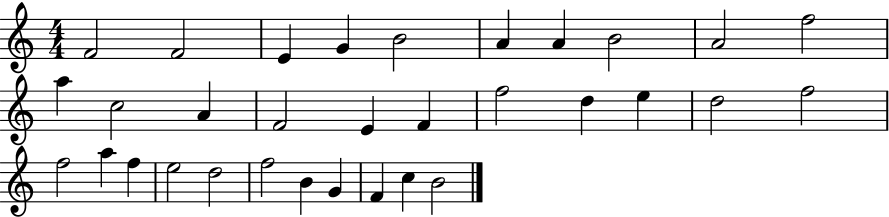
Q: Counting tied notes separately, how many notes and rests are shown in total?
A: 32